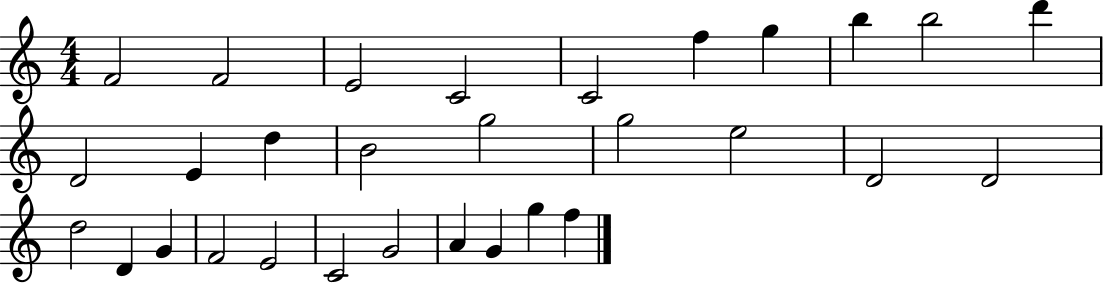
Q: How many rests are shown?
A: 0